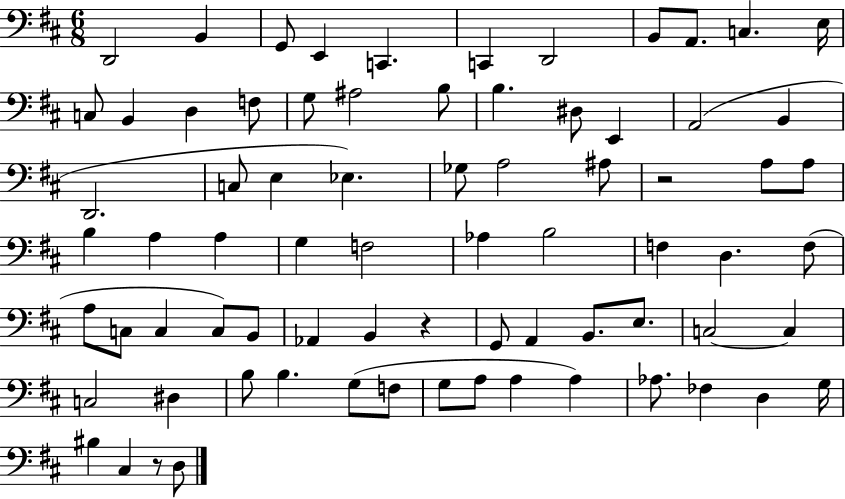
D2/h B2/q G2/e E2/q C2/q. C2/q D2/h B2/e A2/e. C3/q. E3/s C3/e B2/q D3/q F3/e G3/e A#3/h B3/e B3/q. D#3/e E2/q A2/h B2/q D2/h. C3/e E3/q Eb3/q. Gb3/e A3/h A#3/e R/h A3/e A3/e B3/q A3/q A3/q G3/q F3/h Ab3/q B3/h F3/q D3/q. F3/e A3/e C3/e C3/q C3/e B2/e Ab2/q B2/q R/q G2/e A2/q B2/e. E3/e. C3/h C3/q C3/h D#3/q B3/e B3/q. G3/e F3/e G3/e A3/e A3/q A3/q Ab3/e. Fb3/q D3/q G3/s B#3/q C#3/q R/e D3/e